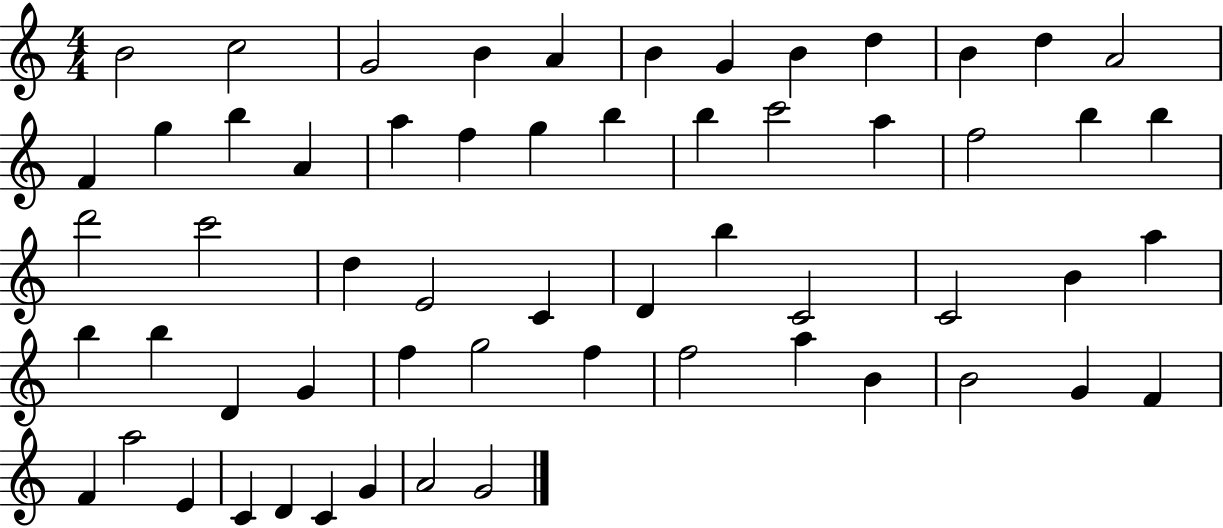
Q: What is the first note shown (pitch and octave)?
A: B4